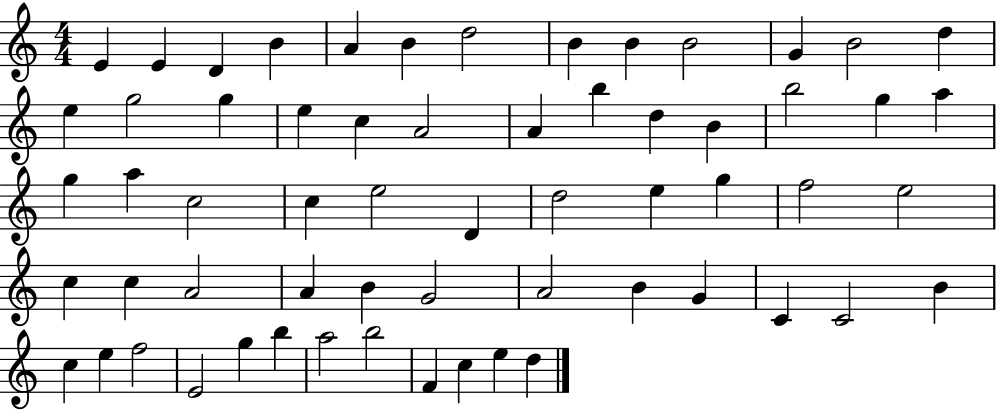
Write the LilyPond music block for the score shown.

{
  \clef treble
  \numericTimeSignature
  \time 4/4
  \key c \major
  e'4 e'4 d'4 b'4 | a'4 b'4 d''2 | b'4 b'4 b'2 | g'4 b'2 d''4 | \break e''4 g''2 g''4 | e''4 c''4 a'2 | a'4 b''4 d''4 b'4 | b''2 g''4 a''4 | \break g''4 a''4 c''2 | c''4 e''2 d'4 | d''2 e''4 g''4 | f''2 e''2 | \break c''4 c''4 a'2 | a'4 b'4 g'2 | a'2 b'4 g'4 | c'4 c'2 b'4 | \break c''4 e''4 f''2 | e'2 g''4 b''4 | a''2 b''2 | f'4 c''4 e''4 d''4 | \break \bar "|."
}